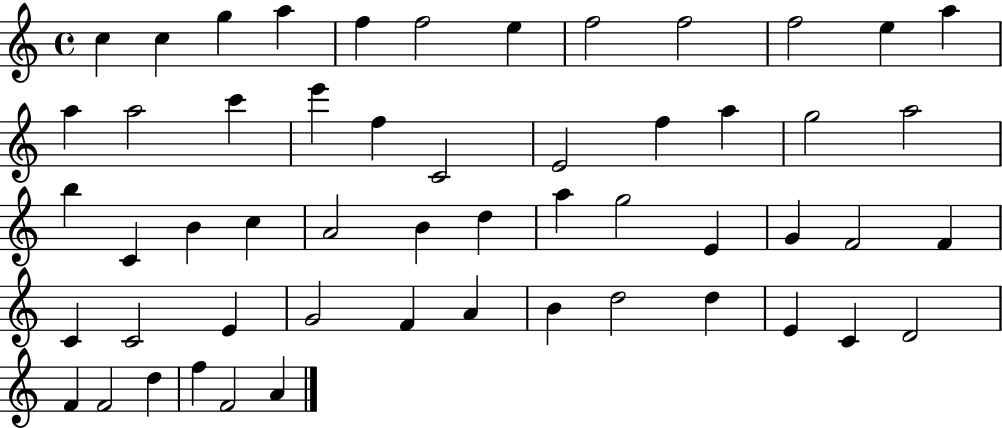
{
  \clef treble
  \time 4/4
  \defaultTimeSignature
  \key c \major
  c''4 c''4 g''4 a''4 | f''4 f''2 e''4 | f''2 f''2 | f''2 e''4 a''4 | \break a''4 a''2 c'''4 | e'''4 f''4 c'2 | e'2 f''4 a''4 | g''2 a''2 | \break b''4 c'4 b'4 c''4 | a'2 b'4 d''4 | a''4 g''2 e'4 | g'4 f'2 f'4 | \break c'4 c'2 e'4 | g'2 f'4 a'4 | b'4 d''2 d''4 | e'4 c'4 d'2 | \break f'4 f'2 d''4 | f''4 f'2 a'4 | \bar "|."
}